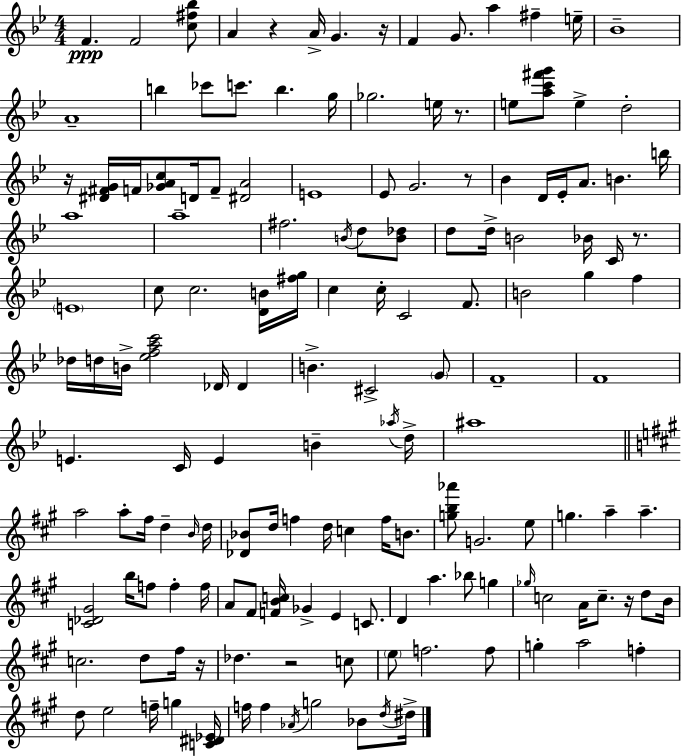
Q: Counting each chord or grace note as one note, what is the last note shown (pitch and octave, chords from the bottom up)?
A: D#5